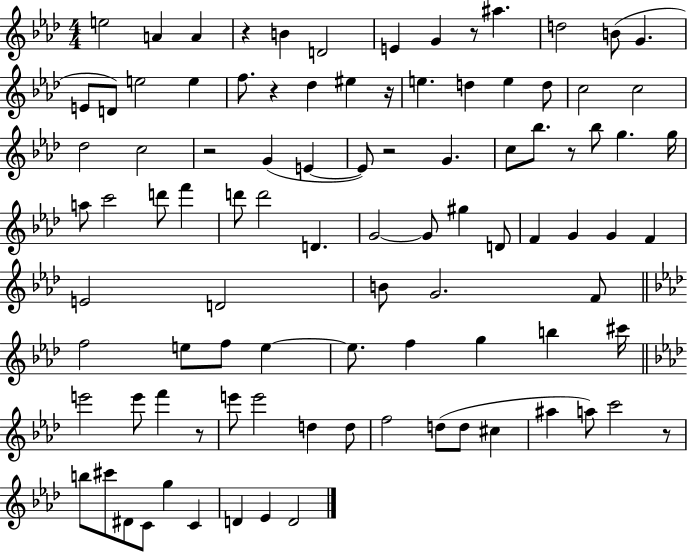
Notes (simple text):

E5/h A4/q A4/q R/q B4/q D4/h E4/q G4/q R/e A#5/q. D5/h B4/e G4/q. E4/e D4/e E5/h E5/q F5/e. R/q Db5/q E#5/q R/s E5/q. D5/q E5/q D5/e C5/h C5/h Db5/h C5/h R/h G4/q E4/q E4/e R/h G4/q. C5/e Bb5/e. R/e Bb5/e G5/q. G5/s A5/e C6/h D6/e F6/q D6/e D6/h D4/q. G4/h G4/e G#5/q D4/e F4/q G4/q G4/q F4/q E4/h D4/h B4/e G4/h. F4/e F5/h E5/e F5/e E5/q E5/e. F5/q G5/q B5/q C#6/s E6/h E6/e F6/q R/e E6/e E6/h D5/q D5/e F5/h D5/e D5/e C#5/q A#5/q A5/e C6/h R/e B5/e C#6/e D#4/e C4/e G5/q C4/q D4/q Eb4/q D4/h